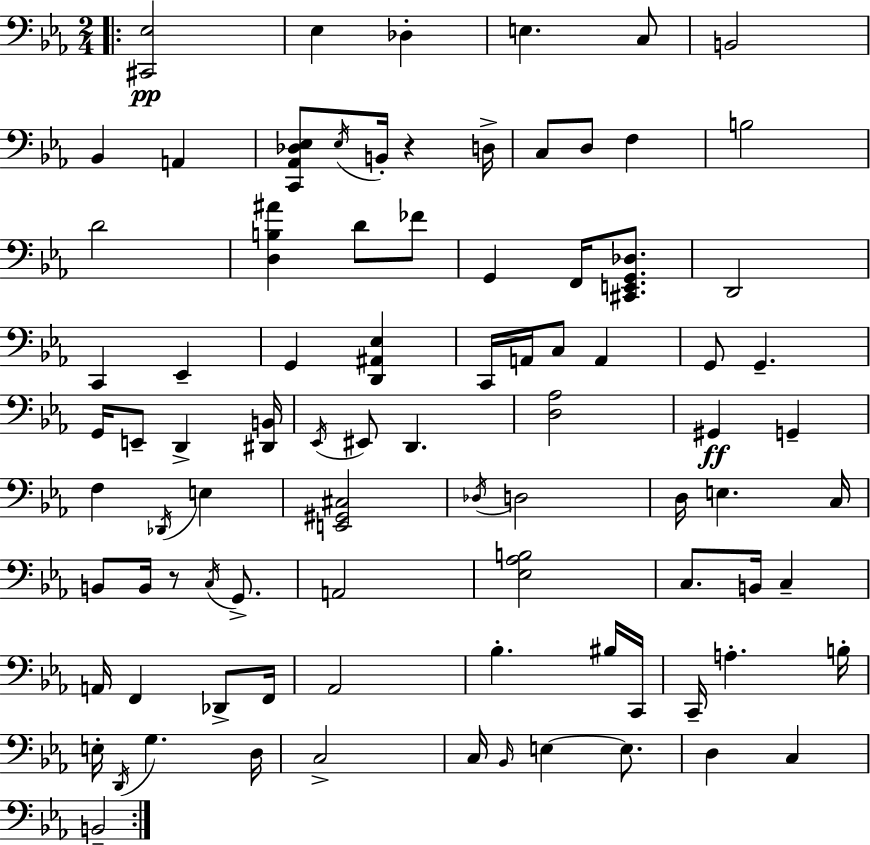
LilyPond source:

{
  \clef bass
  \numericTimeSignature
  \time 2/4
  \key ees \major
  \repeat volta 2 { \bar ".|:" <cis, ees>2\pp | ees4 des4-. | e4. c8 | b,2 | \break bes,4 a,4 | <c, aes, des ees>8 \acciaccatura { ees16 } b,16-. r4 d16-> | c8 d8 f4 | b2 | \break d'2 | <d b ais'>4 d'8 fes'8 | g,4 f,16 <cis, e, g, des>8. | d,2 | \break c,4 ees,4-- | g,4 <d, ais, ees>4 | c,16 a,16 c8 a,4 | g,8 g,4.-- | \break g,16 e,8-- d,4-> <dis, b,>16 | \acciaccatura { ees,16 } eis,8 d,4. | <d aes>2 | gis,4\ff g,4-- | \break f4 \acciaccatura { des,16 } e4 | <e, gis, cis>2 | \acciaccatura { des16 } d2 | d16 e4. c16 | \break b,8 b,16 r8 \acciaccatura { c16 } g,8.-> | a,2 | <ees aes b>2 | c8. b,16 c4-- | \break a,16 f,4 des,8-> f,16 | aes,2 | bes4.-. bis16 c,16 | c,16-- a4.-. b16-. | \break e16-. \acciaccatura { d,16 } g4. d16 | c2-> | c16 \grace { bes,16 } e4~ e8. | d4 c4 | \break b,2-- | }
}